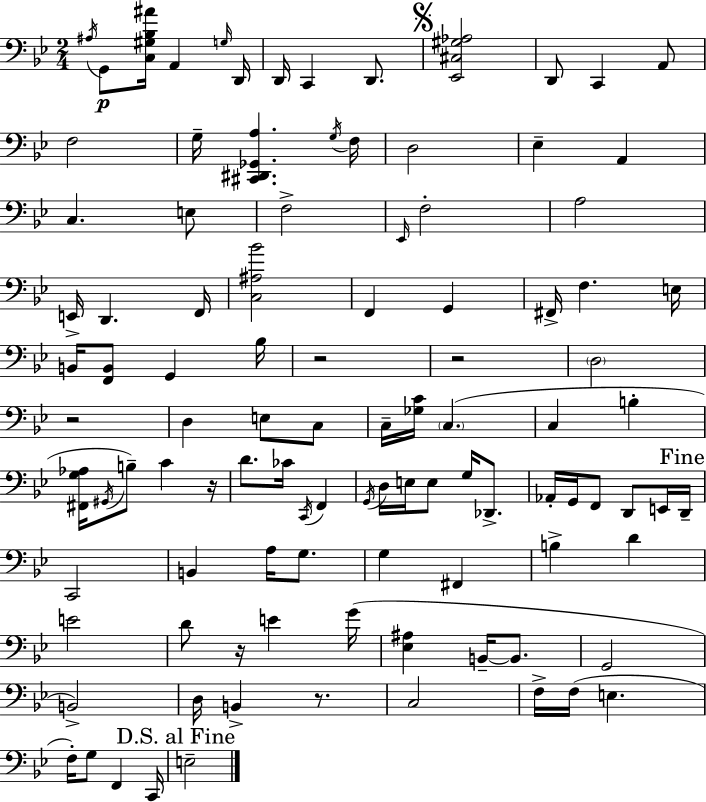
{
  \clef bass
  \numericTimeSignature
  \time 2/4
  \key g \minor
  \acciaccatura { ais16 }\p g,8 <c gis bes ais'>16 a,4 \grace { g16 } d,16 | d,16 c,4 d,8. | \mark \markup { \musicglyph "scripts.segno" } <ees, cis gis aes>2 | d,8 c,4 a,8 | \break f2 | g16-- <cis, dis, ges, a>4. \acciaccatura { g16 } f16 | d2 | ees4-- a,4 | \break c4. e8 | f2-> | \grace { ees,16 } f2-. | a2 | \break e,16-> d,4. f,16 | <c ais bes'>2 | f,4 g,4 | fis,16-> f4. e16 | \break b,16 <f, b,>8 g,4 bes16 | r2 | r2 | \parenthesize d2 | \break r2 | d4 e8 c8 | c16-- <ges c'>16 \parenthesize c4.( | c4 b4-. | \break <fis, g aes>16 \acciaccatura { gis,16 }) b8-- c'4 r16 | d'8. ces'16 \acciaccatura { c,16 } f,4 | \acciaccatura { g,16 } d16 e16 e8 g16 des,8.-> | aes,16-. g,16 f,8 d,8 e,16 d,16-- | \break \once \override Score.RehearsalMark.break-visibility = #begin-of-line-invisible \once \override Score.RehearsalMark.self-alignment-X = #RIGHT \mark "Fine" c,2 | b,4 a16 g8. | g4 fis,4 | b4-> d'4 | \break e'2 | d'8 r16 e'4 g'16( | <ees ais>4 b,16--~ b,8. | g,2 | \break b,2->) | d16 b,4-> r8. | c2 | f16-> f16( e4. | \break f16-.) g8 f,4 c,16 | e2-- | \once \override Score.RehearsalMark.break-visibility = #begin-of-line-invisible \once \override Score.RehearsalMark.self-alignment-X = #RIGHT \mark "D.S. al Fine" \bar "|."
}